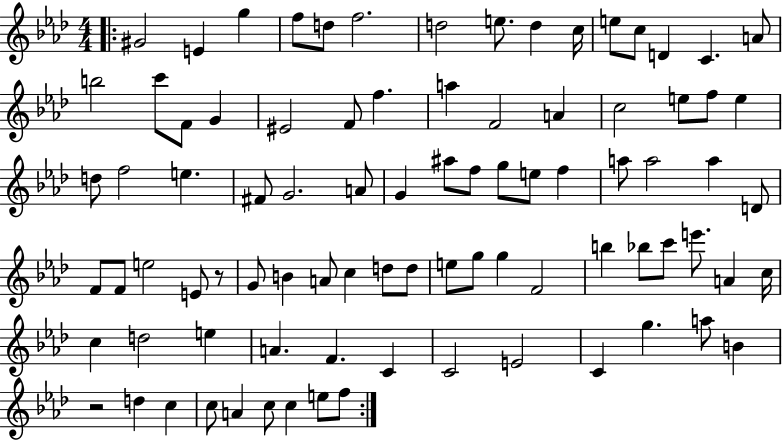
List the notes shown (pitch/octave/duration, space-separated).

G#4/h E4/q G5/q F5/e D5/e F5/h. D5/h E5/e. D5/q C5/s E5/e C5/e D4/q C4/q. A4/e B5/h C6/e F4/e G4/q E#4/h F4/e F5/q. A5/q F4/h A4/q C5/h E5/e F5/e E5/q D5/e F5/h E5/q. F#4/e G4/h. A4/e G4/q A#5/e F5/e G5/e E5/e F5/q A5/e A5/h A5/q D4/e F4/e F4/e E5/h E4/e R/e G4/e B4/q A4/e C5/q D5/e D5/e E5/e G5/e G5/q F4/h B5/q Bb5/e C6/e E6/e. A4/q C5/s C5/q D5/h E5/q A4/q. F4/q. C4/q C4/h E4/h C4/q G5/q. A5/e B4/q R/h D5/q C5/q C5/e A4/q C5/e C5/q E5/e F5/e